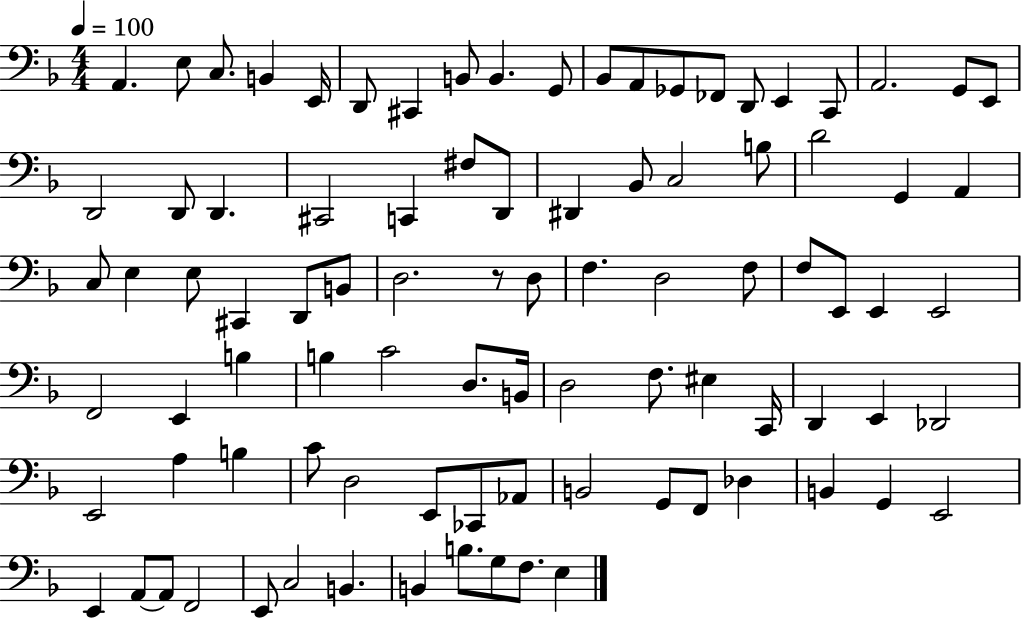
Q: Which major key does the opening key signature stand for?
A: F major